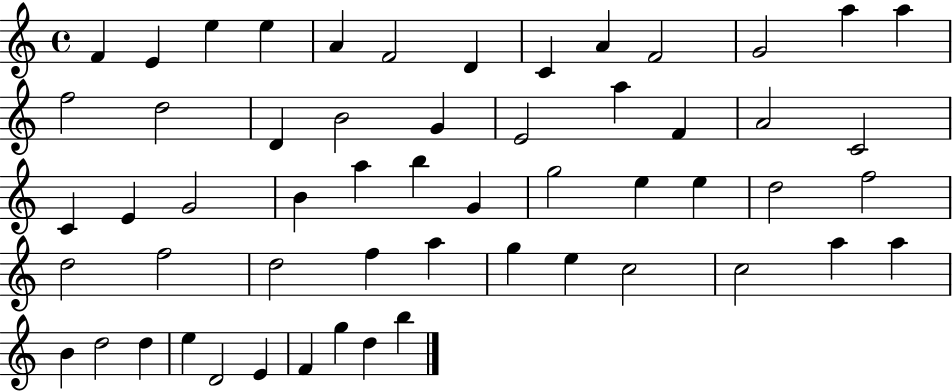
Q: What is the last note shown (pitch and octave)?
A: B5